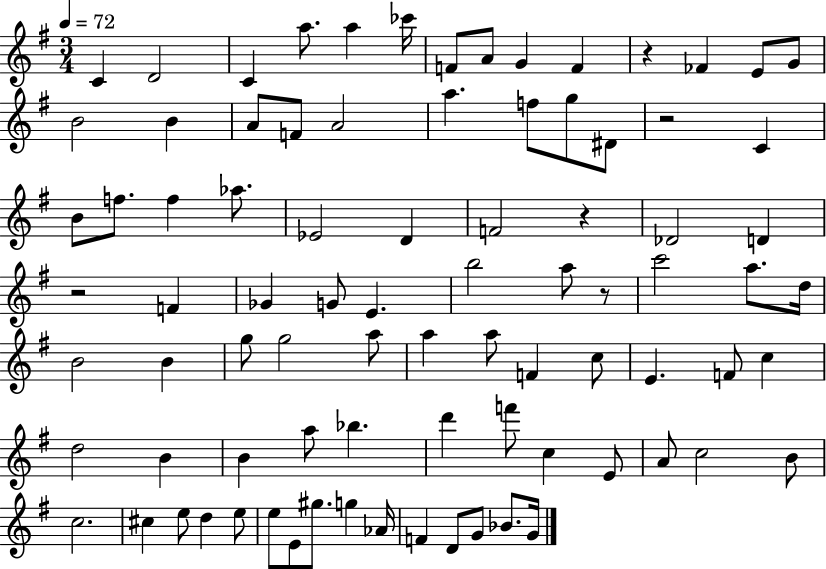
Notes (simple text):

C4/q D4/h C4/q A5/e. A5/q Cb6/s F4/e A4/e G4/q F4/q R/q Fb4/q E4/e G4/e B4/h B4/q A4/e F4/e A4/h A5/q. F5/e G5/e D#4/e R/h C4/q B4/e F5/e. F5/q Ab5/e. Eb4/h D4/q F4/h R/q Db4/h D4/q R/h F4/q Gb4/q G4/e E4/q. B5/h A5/e R/e C6/h A5/e. D5/s B4/h B4/q G5/e G5/h A5/e A5/q A5/e F4/q C5/e E4/q. F4/e C5/q D5/h B4/q B4/q A5/e Bb5/q. D6/q F6/e C5/q E4/e A4/e C5/h B4/e C5/h. C#5/q E5/e D5/q E5/e E5/e E4/e G#5/e. G5/q Ab4/s F4/q D4/e G4/e Bb4/e. G4/s